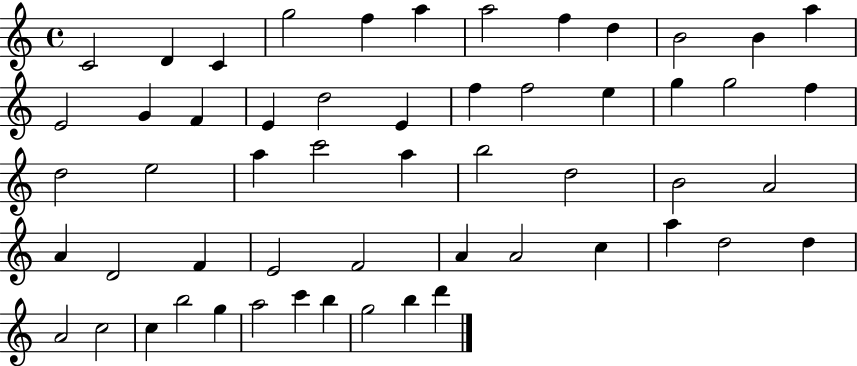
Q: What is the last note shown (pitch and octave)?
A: D6